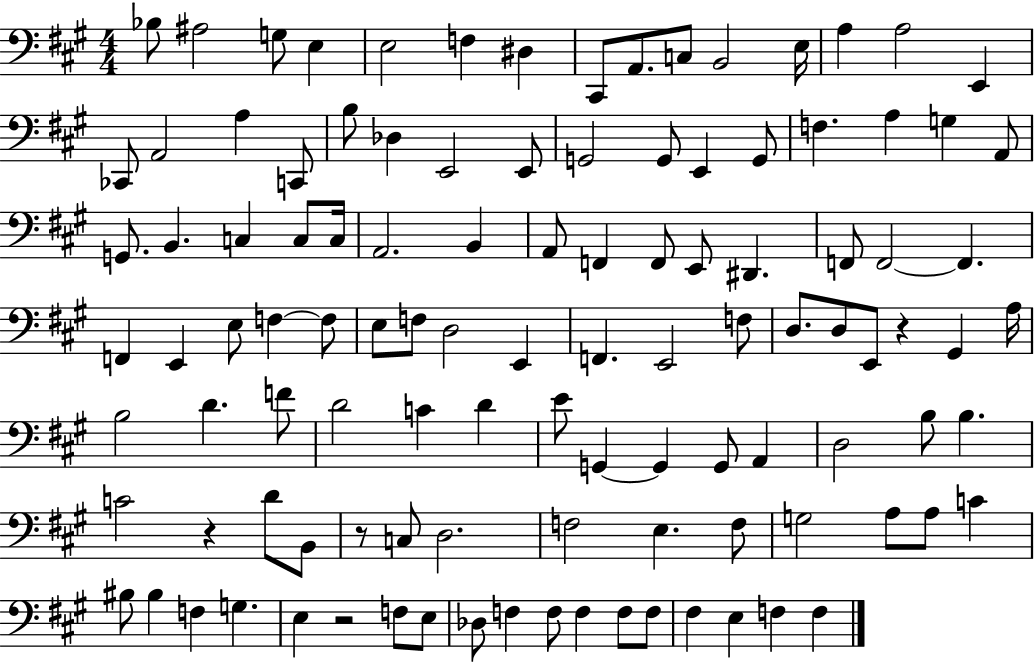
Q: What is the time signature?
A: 4/4